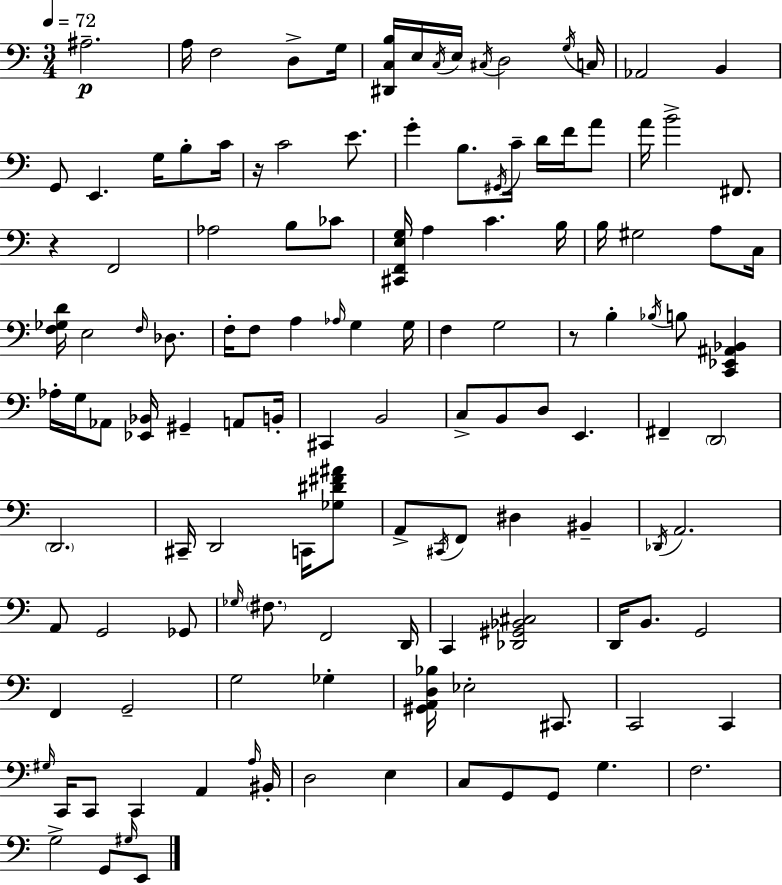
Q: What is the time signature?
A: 3/4